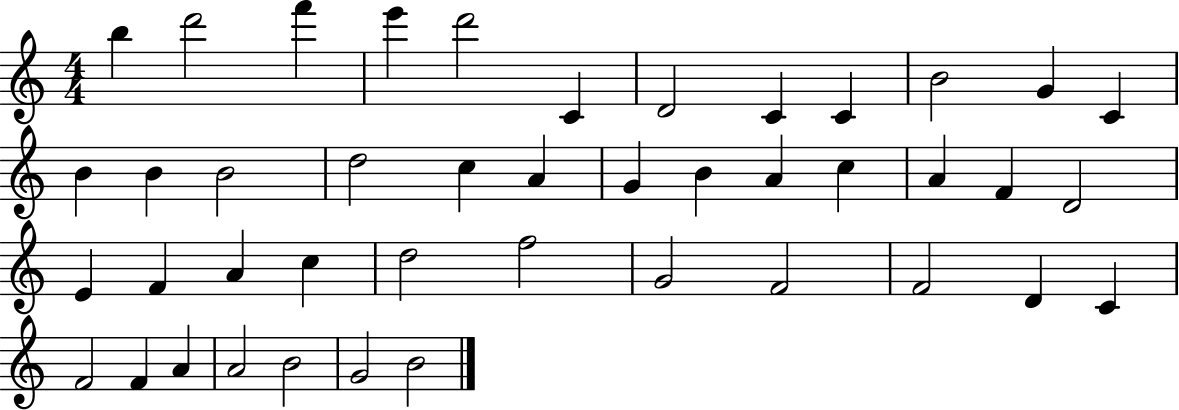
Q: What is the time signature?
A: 4/4